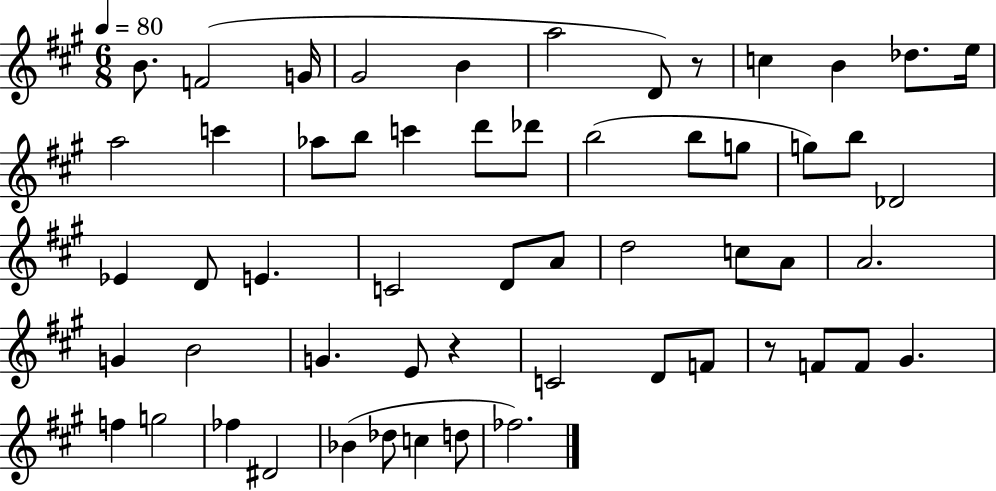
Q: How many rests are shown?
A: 3